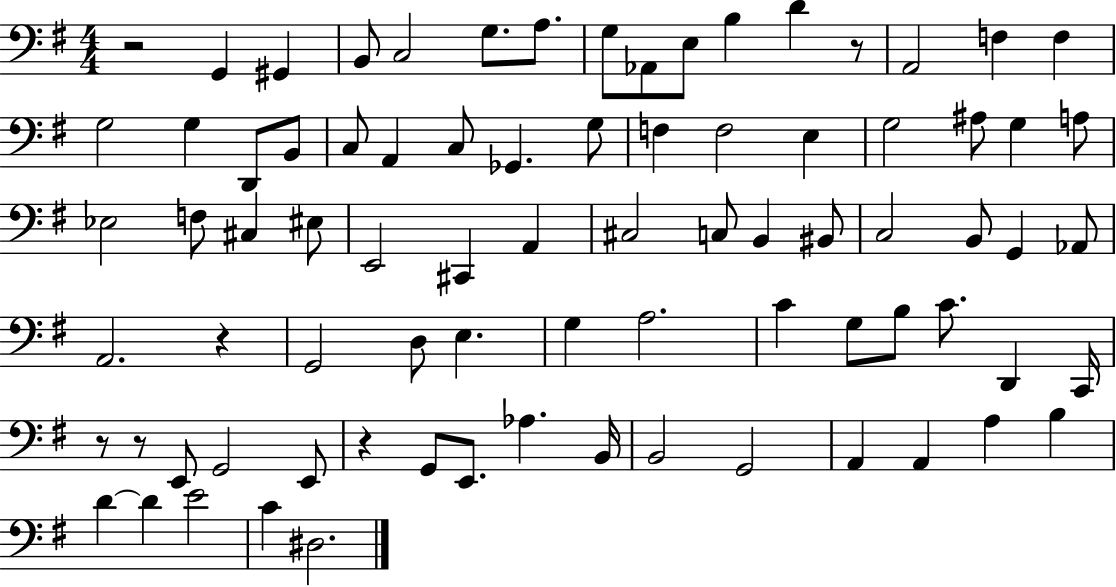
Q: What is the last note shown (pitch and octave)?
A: D#3